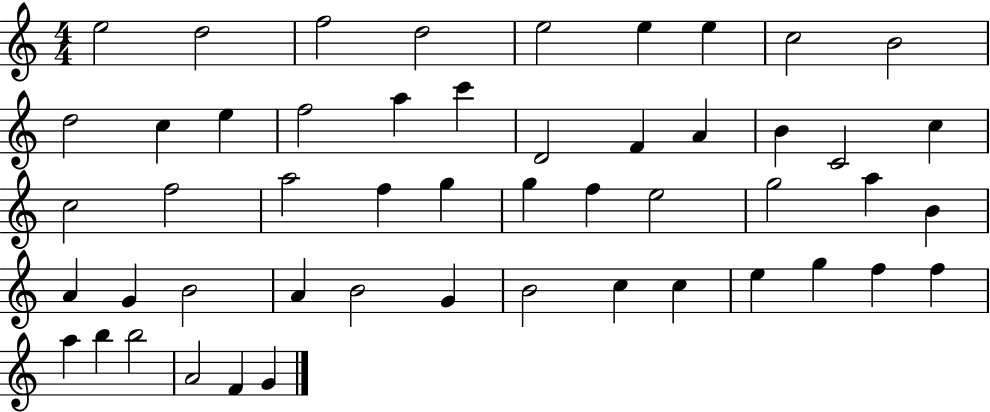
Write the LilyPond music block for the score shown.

{
  \clef treble
  \numericTimeSignature
  \time 4/4
  \key c \major
  e''2 d''2 | f''2 d''2 | e''2 e''4 e''4 | c''2 b'2 | \break d''2 c''4 e''4 | f''2 a''4 c'''4 | d'2 f'4 a'4 | b'4 c'2 c''4 | \break c''2 f''2 | a''2 f''4 g''4 | g''4 f''4 e''2 | g''2 a''4 b'4 | \break a'4 g'4 b'2 | a'4 b'2 g'4 | b'2 c''4 c''4 | e''4 g''4 f''4 f''4 | \break a''4 b''4 b''2 | a'2 f'4 g'4 | \bar "|."
}